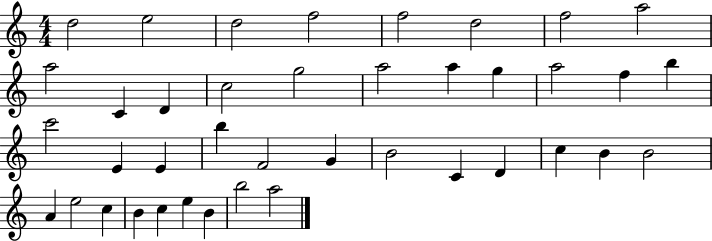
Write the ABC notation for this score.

X:1
T:
M:4/4
L:1/8
K:C
d4 e4 | d4 f4 | f4 d4 | f4 a4 |
a4 C2 D2 | c4 g4 | a4 a2 g2 | a4 f2 b2 |
c'4 E2 E2 | b2 F4 G2 | B4 C2 D2 | c2 B2 B4 |
A2 e4 c2 | B2 c2 e2 B2 | b4 a4 |]